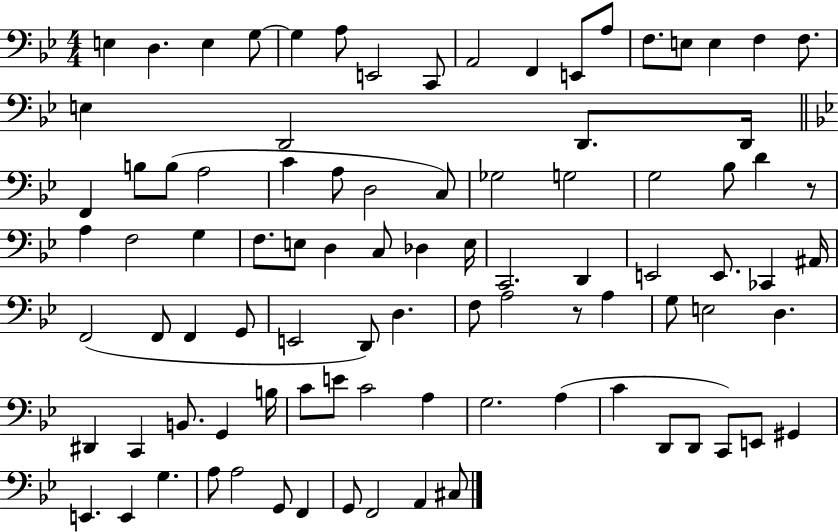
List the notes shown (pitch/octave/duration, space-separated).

E3/q D3/q. E3/q G3/e G3/q A3/e E2/h C2/e A2/h F2/q E2/e A3/e F3/e. E3/e E3/q F3/q F3/e. E3/q D2/h D2/e. D2/s F2/q B3/e B3/e A3/h C4/q A3/e D3/h C3/e Gb3/h G3/h G3/h Bb3/e D4/q R/e A3/q F3/h G3/q F3/e. E3/e D3/q C3/e Db3/q E3/s C2/h. D2/q E2/h E2/e. Cb2/q A#2/s F2/h F2/e F2/q G2/e E2/h D2/e D3/q. F3/e A3/h R/e A3/q G3/e E3/h D3/q. D#2/q C2/q B2/e. G2/q B3/s C4/e E4/e C4/h A3/q G3/h. A3/q C4/q D2/e D2/e C2/e E2/e G#2/q E2/q. E2/q G3/q. A3/e A3/h G2/e F2/q G2/e F2/h A2/q C#3/e